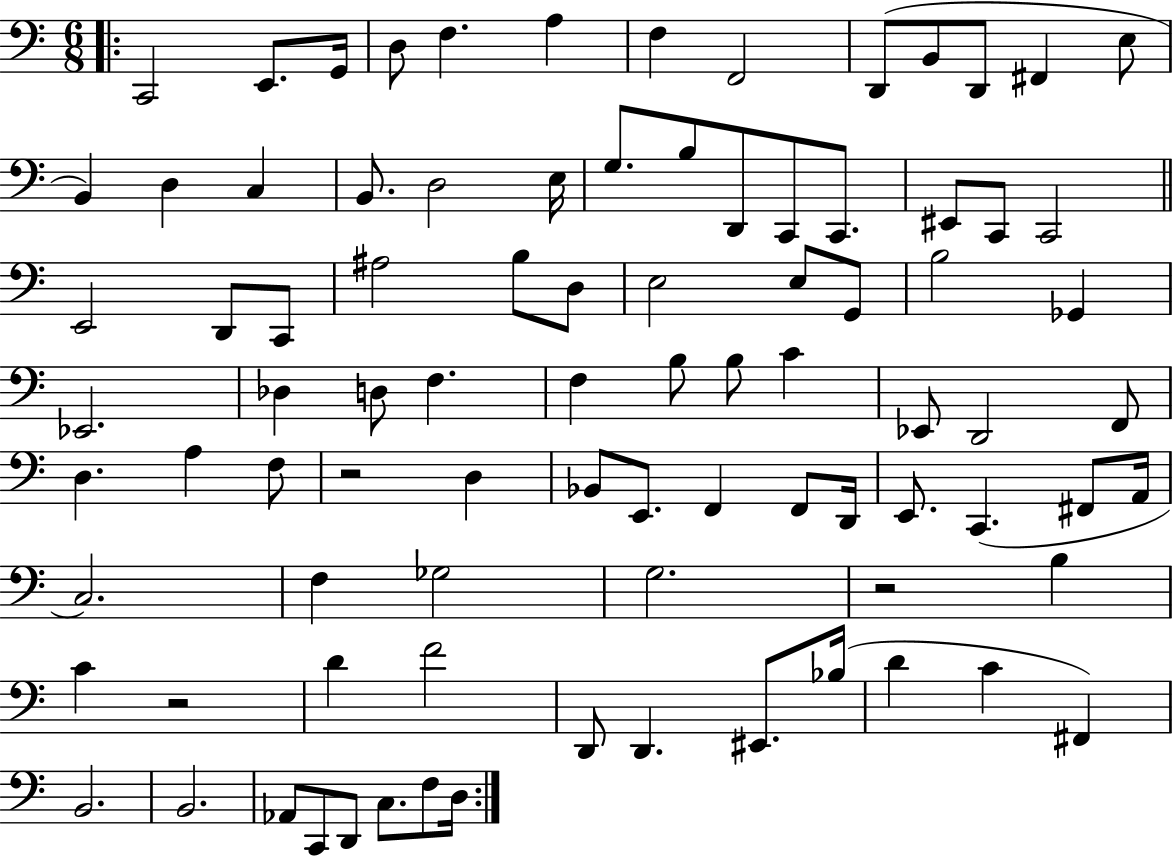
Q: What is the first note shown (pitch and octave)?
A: C2